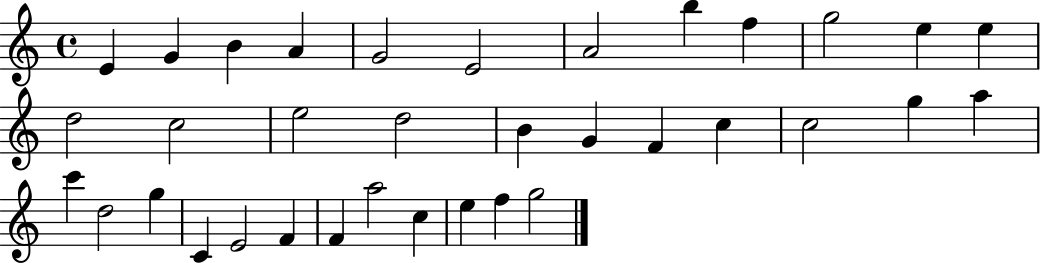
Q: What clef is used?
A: treble